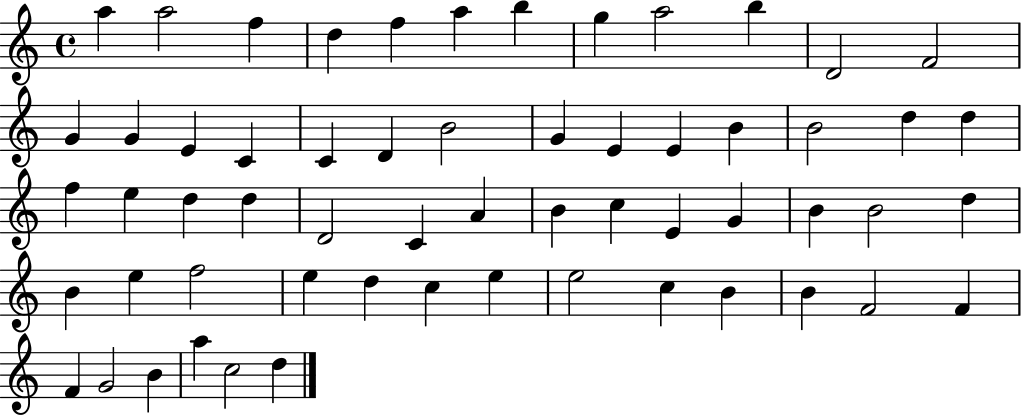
X:1
T:
M:C
L:1/8
K:C
a2 a4 f2 | d2 f2 a2 b2 | g2 a4 b2 | D4 F4 |
G2 G2 E2 C2 | C2 D2 B4 | G2 E2 E2 B2 | B4 d2 d2 |
f2 e2 d2 d2 | D4 C2 A2 | B2 c2 E2 G2 | B2 B4 d2 |
B2 e2 f4 | e2 d2 c2 e2 | e4 c2 B2 | B2 F4 F2 |
F2 G4 B2 | a2 c4 d2 |]